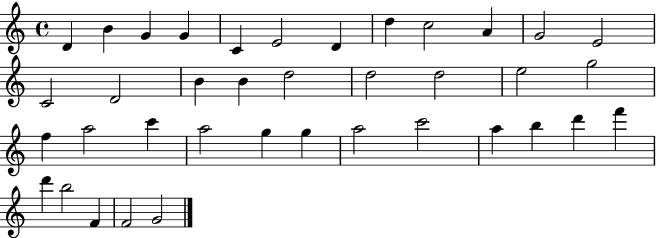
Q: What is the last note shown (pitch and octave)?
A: G4